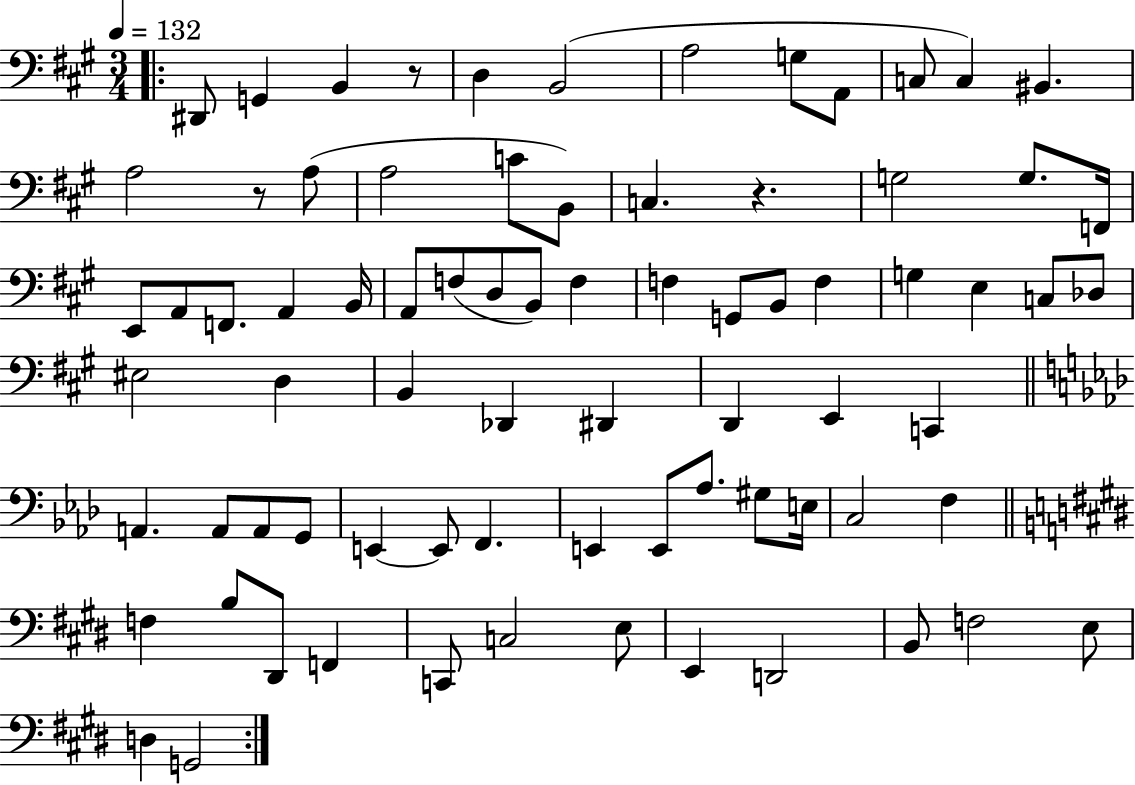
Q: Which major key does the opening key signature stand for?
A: A major